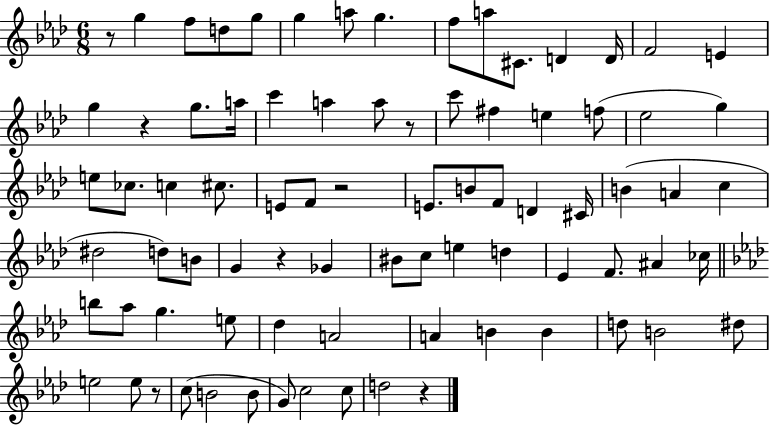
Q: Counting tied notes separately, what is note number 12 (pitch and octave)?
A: D4